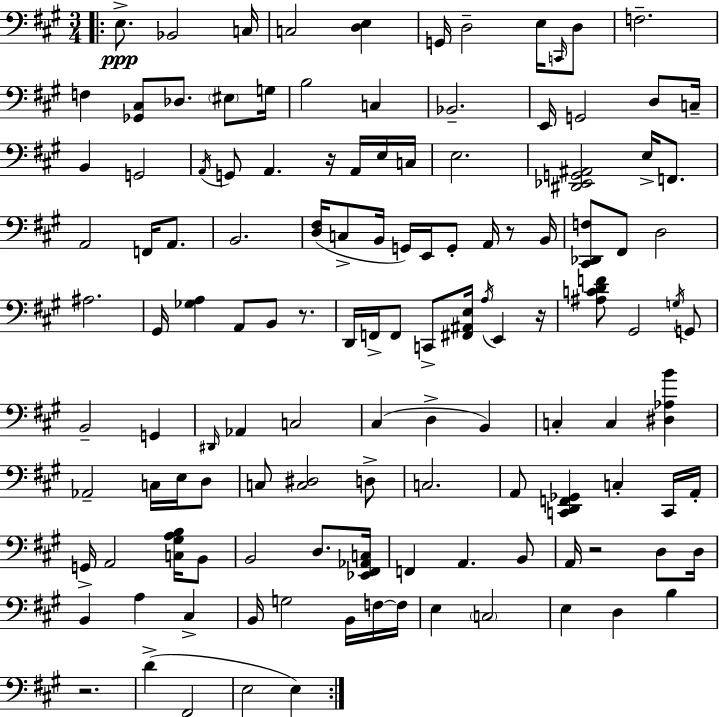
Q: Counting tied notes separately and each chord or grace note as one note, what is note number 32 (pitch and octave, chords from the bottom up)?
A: E3